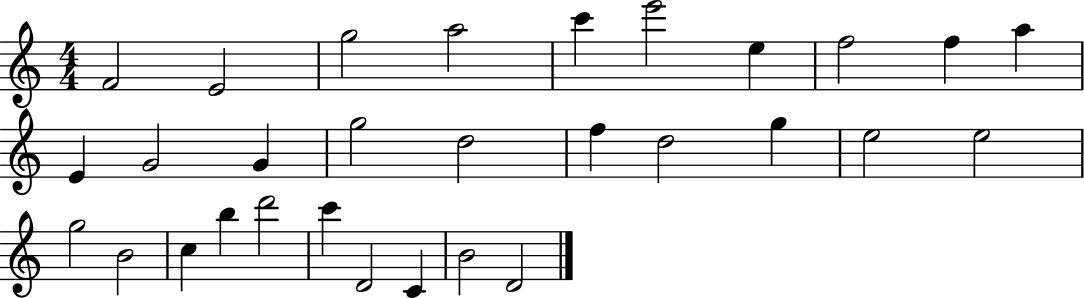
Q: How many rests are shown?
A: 0